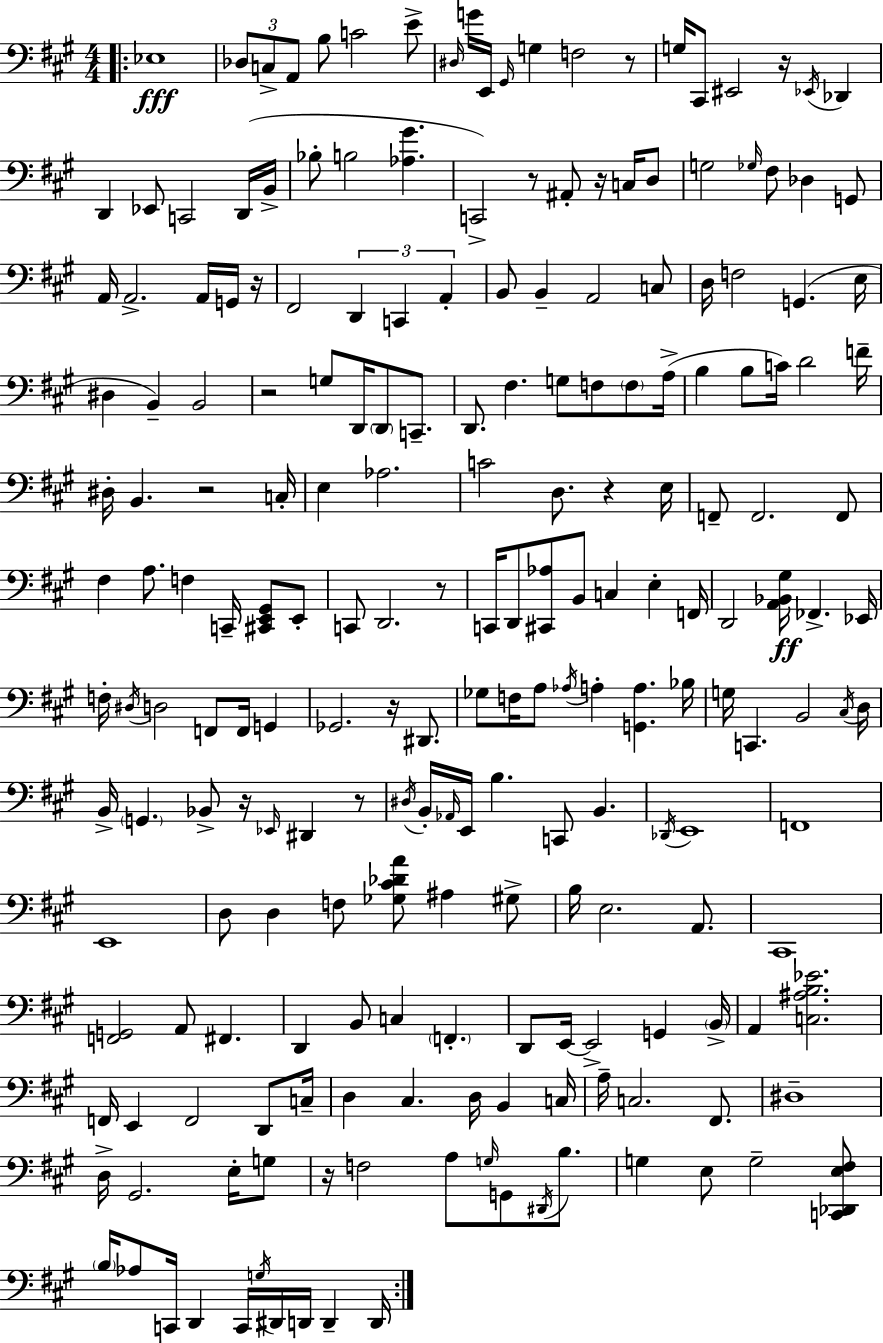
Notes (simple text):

Eb3/w 3(Db3/e C3/e A2/e) B3/e C4/h E4/e {D#3/s} G4/s E2/s {G#2/s} G3/q F3/h R/e G3/s C#2/e E#2/h R/s {Eb2/s} Db2/q D2/q Eb2/e C2/h D2/s B2/s Bb3/e B3/h [Ab3,G#4]/q. C2/h R/e A#2/e R/s C3/s D3/e G3/h {Gb3/s} F#3/e Db3/q G2/e A2/s A2/h. A2/s G2/s R/s F#2/h 3(D2/q C2/q A2/q) B2/e B2/q A2/h C3/e D3/s F3/h G2/q. E3/s D#3/q B2/q B2/h R/h G3/e D2/s D2/e C2/e. D2/e. F#3/q. G3/e F3/e F3/e A3/s B3/q B3/e C4/s D4/h F4/s D#3/s B2/q. R/h C3/s E3/q Ab3/h. C4/h D3/e. R/q E3/s F2/e F2/h. F2/e F#3/q A3/e. F3/q C2/s [C#2,E2,G#2]/e E2/e C2/e D2/h. R/e C2/s D2/e [C#2,Ab3]/e B2/e C3/q E3/q F2/s D2/h [A2,Bb2,G#3]/s Fb2/q. Eb2/s F3/s {D#3/s} D3/h F2/e F2/s G2/q Gb2/h. R/s D#2/e. Gb3/e F3/s A3/e {Ab3/s} A3/q [G2,A3]/q. Bb3/s G3/s C2/q. B2/h {C#3/s} D3/s B2/s G2/q. Bb2/e R/s {Eb2/s} D#2/q R/e {D#3/s} B2/s {Ab2/s} E2/s B3/q. C2/e B2/q. {Db2/s} E2/w F2/w E2/w D3/e D3/q F3/e [Gb3,C#4,Db4,A4]/e A#3/q G#3/e B3/s E3/h. A2/e. C#2/w [F2,G2]/h A2/e F#2/q. D2/q B2/e C3/q F2/q. D2/e E2/s E2/h G2/q B2/s A2/q [C3,A#3,B3,Eb4]/h. F2/s E2/q F2/h D2/e C3/s D3/q C#3/q. D3/s B2/q C3/s A3/s C3/h. F#2/e. D#3/w D3/s G#2/h. E3/s G3/e R/s F3/h A3/e {G3/s} G2/e {D#2/s} B3/e. G3/q E3/e G3/h [C2,Db2,E3,F#3]/e B3/s Ab3/e C2/s D2/q C2/s {G3/s} D#2/s D2/s D2/q D2/s